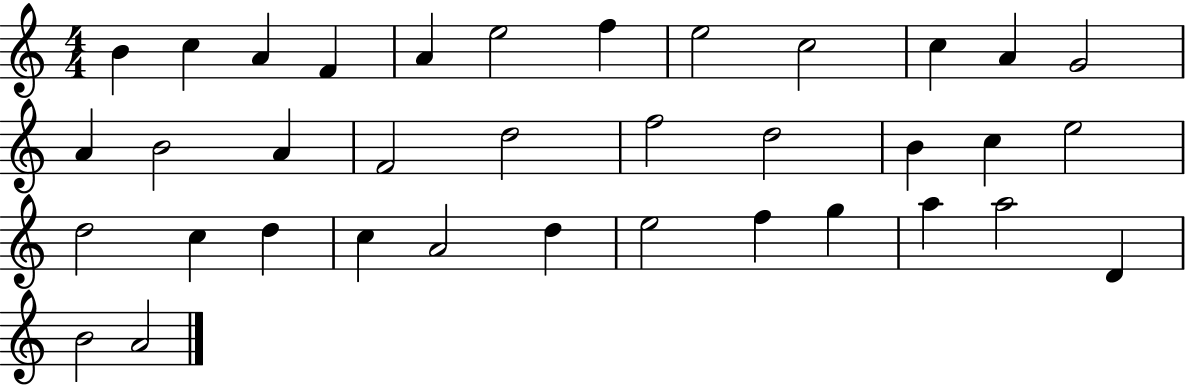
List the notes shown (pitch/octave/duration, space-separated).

B4/q C5/q A4/q F4/q A4/q E5/h F5/q E5/h C5/h C5/q A4/q G4/h A4/q B4/h A4/q F4/h D5/h F5/h D5/h B4/q C5/q E5/h D5/h C5/q D5/q C5/q A4/h D5/q E5/h F5/q G5/q A5/q A5/h D4/q B4/h A4/h